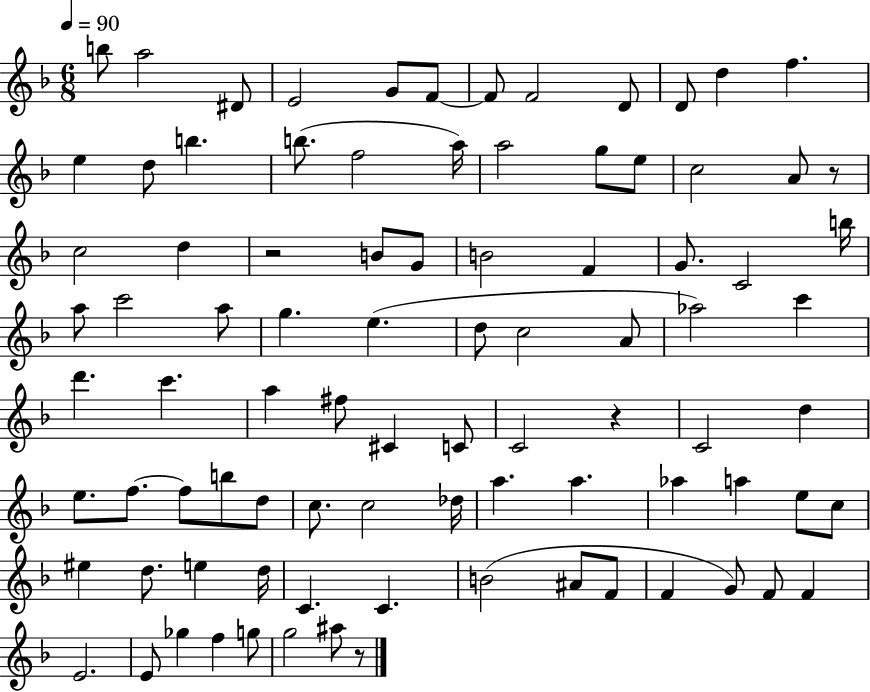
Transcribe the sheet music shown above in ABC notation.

X:1
T:
M:6/8
L:1/8
Q:1/4=90
K:F
=b a4 ^D | E4 G F- | F F4 D | D d2 f3 |
e2 d =b3 | (=b3/2 f4 a/2) | a4 g e | c4 A z |
c4 d2 | z4 =B G | =B4 F2 | G3/2 C4 =b/2 |
a c'4 a | g3 (e3 | d c4 A | _a4) c'2 |
d'3 c'3 | a2 ^f ^C2 =C | C4 z2 | C4 d2 |
e3/2 f3/2- f =b d | c3/2 c4 _d/2 | a3 a3 | _a2 =a2 e c |
^e2 d3/2 =e2 d/2 | C3 C3 | (=B4 ^A F | F2 G) F F2 |
E6 | E _g2 f2 =g | g4 ^a z |]